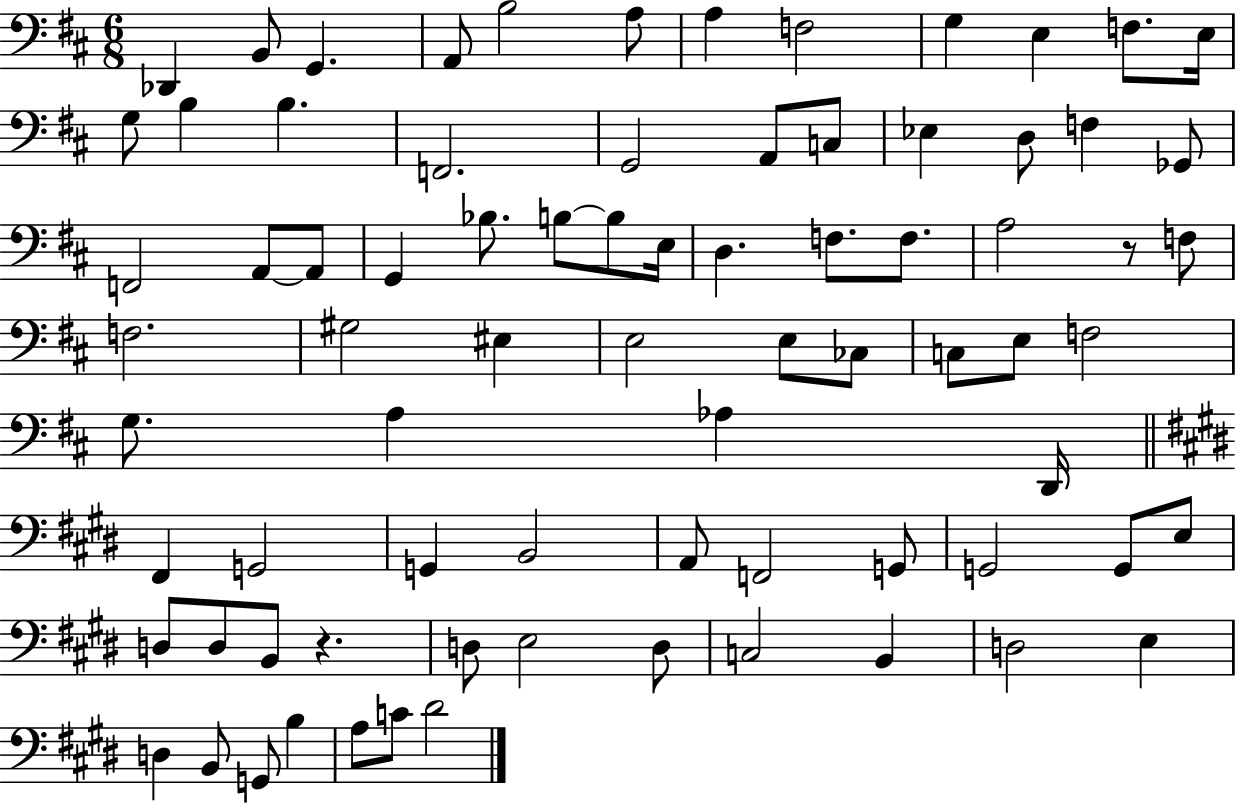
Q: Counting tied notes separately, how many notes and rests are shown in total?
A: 78